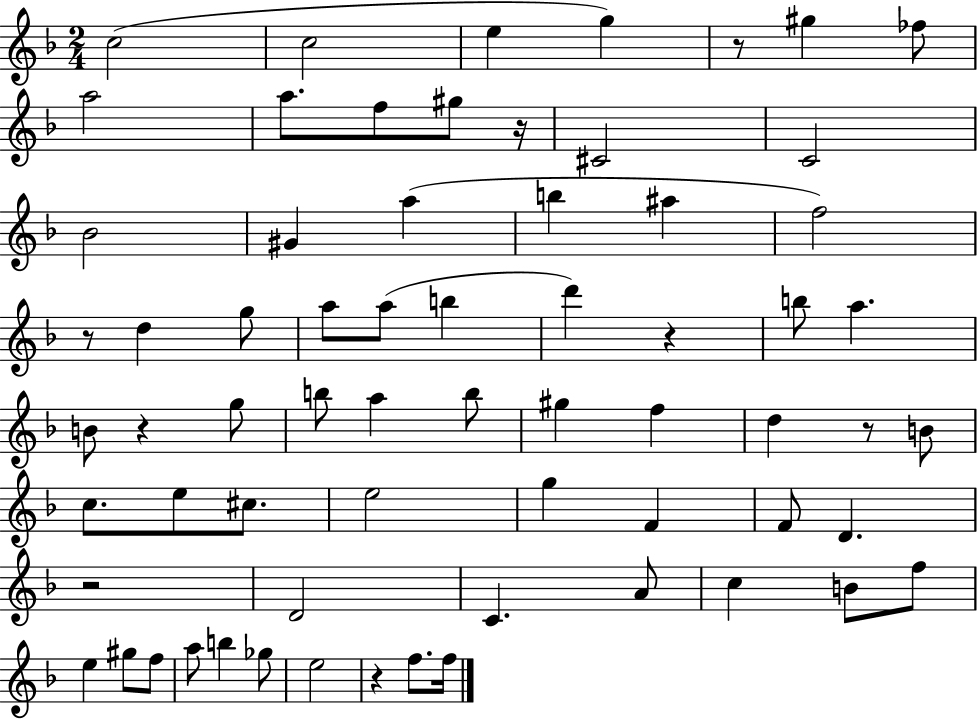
{
  \clef treble
  \numericTimeSignature
  \time 2/4
  \key f \major
  c''2( | c''2 | e''4 g''4) | r8 gis''4 fes''8 | \break a''2 | a''8. f''8 gis''8 r16 | cis'2 | c'2 | \break bes'2 | gis'4 a''4( | b''4 ais''4 | f''2) | \break r8 d''4 g''8 | a''8 a''8( b''4 | d'''4) r4 | b''8 a''4. | \break b'8 r4 g''8 | b''8 a''4 b''8 | gis''4 f''4 | d''4 r8 b'8 | \break c''8. e''8 cis''8. | e''2 | g''4 f'4 | f'8 d'4. | \break r2 | d'2 | c'4. a'8 | c''4 b'8 f''8 | \break e''4 gis''8 f''8 | a''8 b''4 ges''8 | e''2 | r4 f''8. f''16 | \break \bar "|."
}